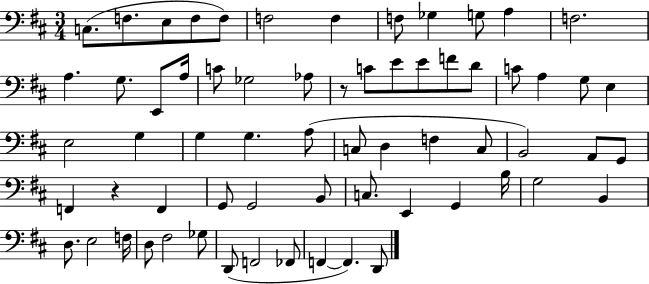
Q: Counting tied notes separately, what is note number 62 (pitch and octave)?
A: F2